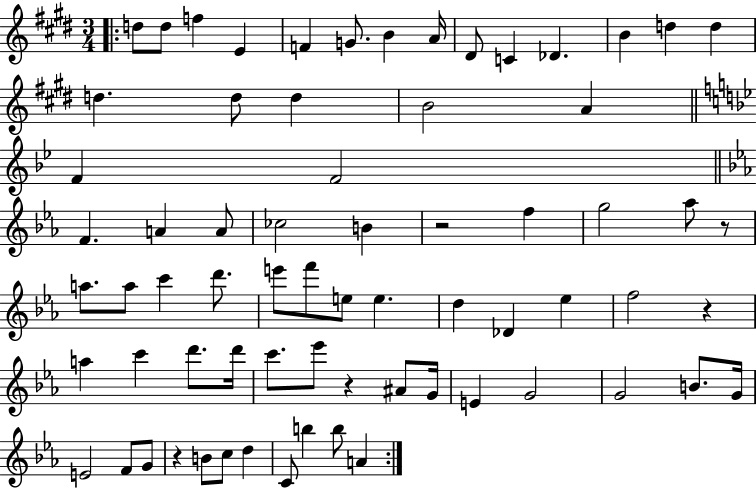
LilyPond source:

{
  \clef treble
  \numericTimeSignature
  \time 3/4
  \key e \major
  \repeat volta 2 { \bar ".|:" d''8 d''8 f''4 e'4 | f'4 g'8. b'4 a'16 | dis'8 c'4 des'4. | b'4 d''4 d''4 | \break d''4. d''8 d''4 | b'2 a'4 | \bar "||" \break \key bes \major f'4 f'2 | \bar "||" \break \key ees \major f'4. a'4 a'8 | ces''2 b'4 | r2 f''4 | g''2 aes''8 r8 | \break a''8. a''8 c'''4 d'''8. | e'''8 f'''8 e''8 e''4. | d''4 des'4 ees''4 | f''2 r4 | \break a''4 c'''4 d'''8. d'''16 | c'''8. ees'''8 r4 ais'8 g'16 | e'4 g'2 | g'2 b'8. g'16 | \break e'2 f'8 g'8 | r4 b'8 c''8 d''4 | c'8 b''4 b''8 a'4 | }
}